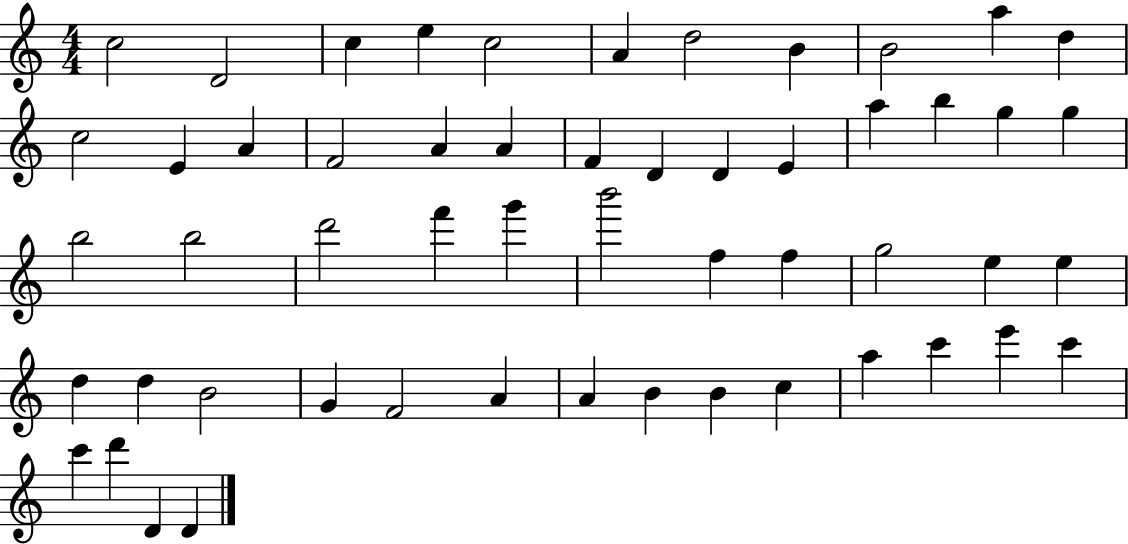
{
  \clef treble
  \numericTimeSignature
  \time 4/4
  \key c \major
  c''2 d'2 | c''4 e''4 c''2 | a'4 d''2 b'4 | b'2 a''4 d''4 | \break c''2 e'4 a'4 | f'2 a'4 a'4 | f'4 d'4 d'4 e'4 | a''4 b''4 g''4 g''4 | \break b''2 b''2 | d'''2 f'''4 g'''4 | b'''2 f''4 f''4 | g''2 e''4 e''4 | \break d''4 d''4 b'2 | g'4 f'2 a'4 | a'4 b'4 b'4 c''4 | a''4 c'''4 e'''4 c'''4 | \break c'''4 d'''4 d'4 d'4 | \bar "|."
}